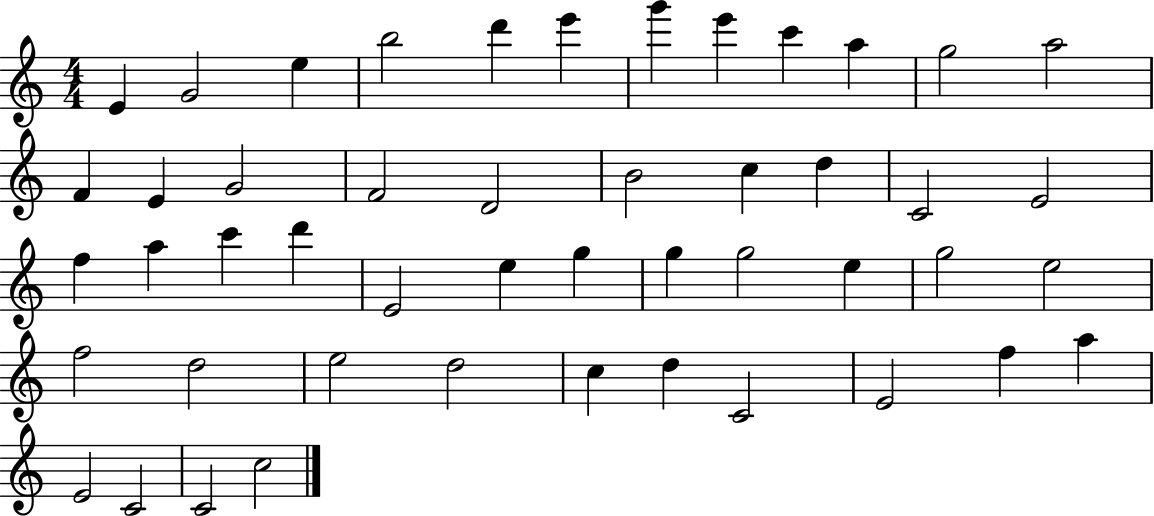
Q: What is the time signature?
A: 4/4